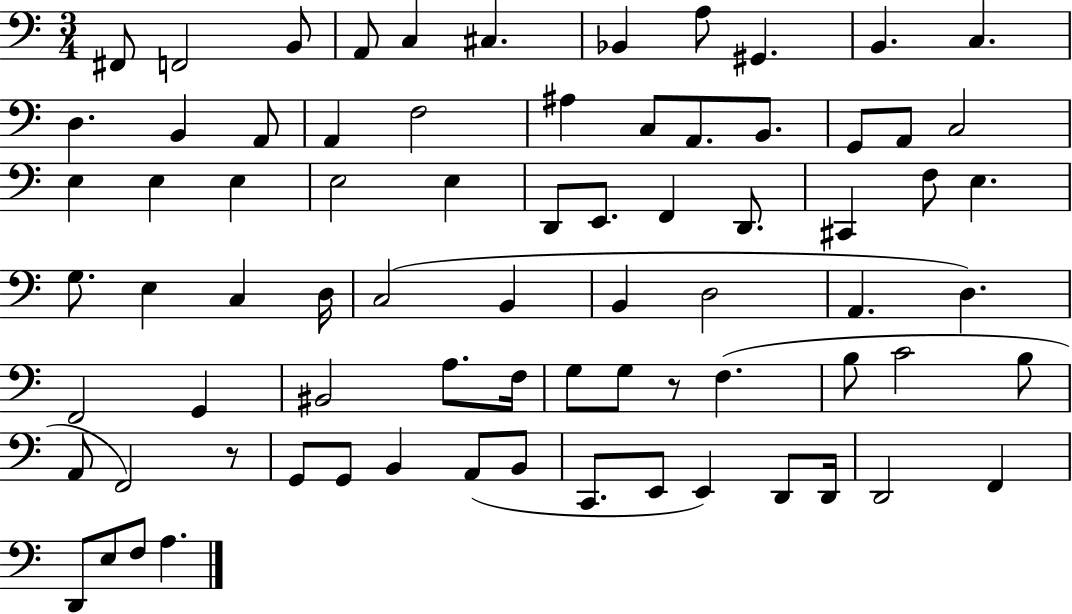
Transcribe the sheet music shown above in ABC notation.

X:1
T:
M:3/4
L:1/8
K:C clef=bass
^F,, =F,,4 B,, | A,, C,2 ^C,3 | _B,,2 A, ^G,,3 | B,,3 C,3 |
D,3 B,,2 A,, | A,,2 F,4 | ^A,2 C, =A,,3/2 B,,3/2 | G,, A,, C,4 |
E,2 E,2 E,2 | E,4 E,2 | D,, E,,3/2 F,,2 D,,3/2 | ^C,,2 F, E,3 |
G,3/2 E,2 C,2 D,/2 | (C,4 B,,2 | B,,2 D,4 | A,,3 D,3) |
F,,4 G,,2 | ^B,,4 A,3/2 F,/2 | G, G, z (F,3 | B, C4 B, |
A,, F,,4) z | G,, G,, B,,2 (A,, B,, | C,,3/2 E,, E,,2) D,, D,,/2 | D,,4 F,,2 |
D,, E, F, A,3 |]